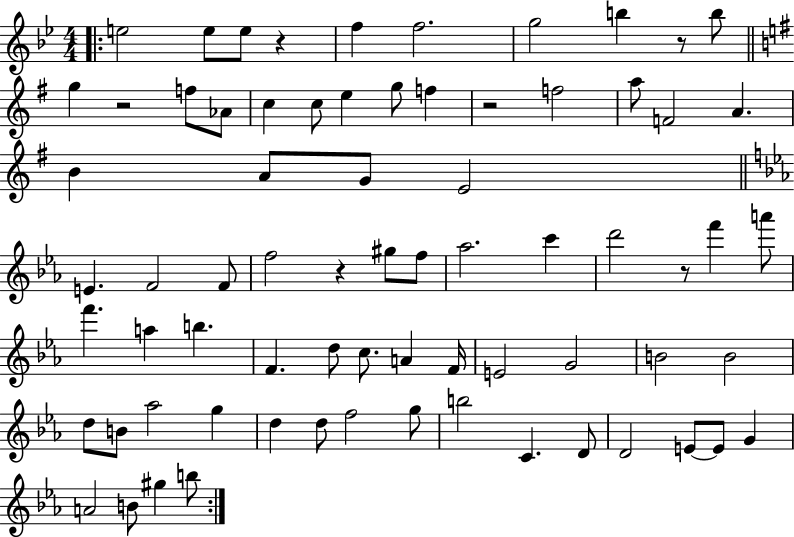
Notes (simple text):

E5/h E5/e E5/e R/q F5/q F5/h. G5/h B5/q R/e B5/e G5/q R/h F5/e Ab4/e C5/q C5/e E5/q G5/e F5/q R/h F5/h A5/e F4/h A4/q. B4/q A4/e G4/e E4/h E4/q. F4/h F4/e F5/h R/q G#5/e F5/e Ab5/h. C6/q D6/h R/e F6/q A6/e F6/q. A5/q B5/q. F4/q. D5/e C5/e. A4/q F4/s E4/h G4/h B4/h B4/h D5/e B4/e Ab5/h G5/q D5/q D5/e F5/h G5/e B5/h C4/q. D4/e D4/h E4/e E4/e G4/q A4/h B4/e G#5/q B5/e